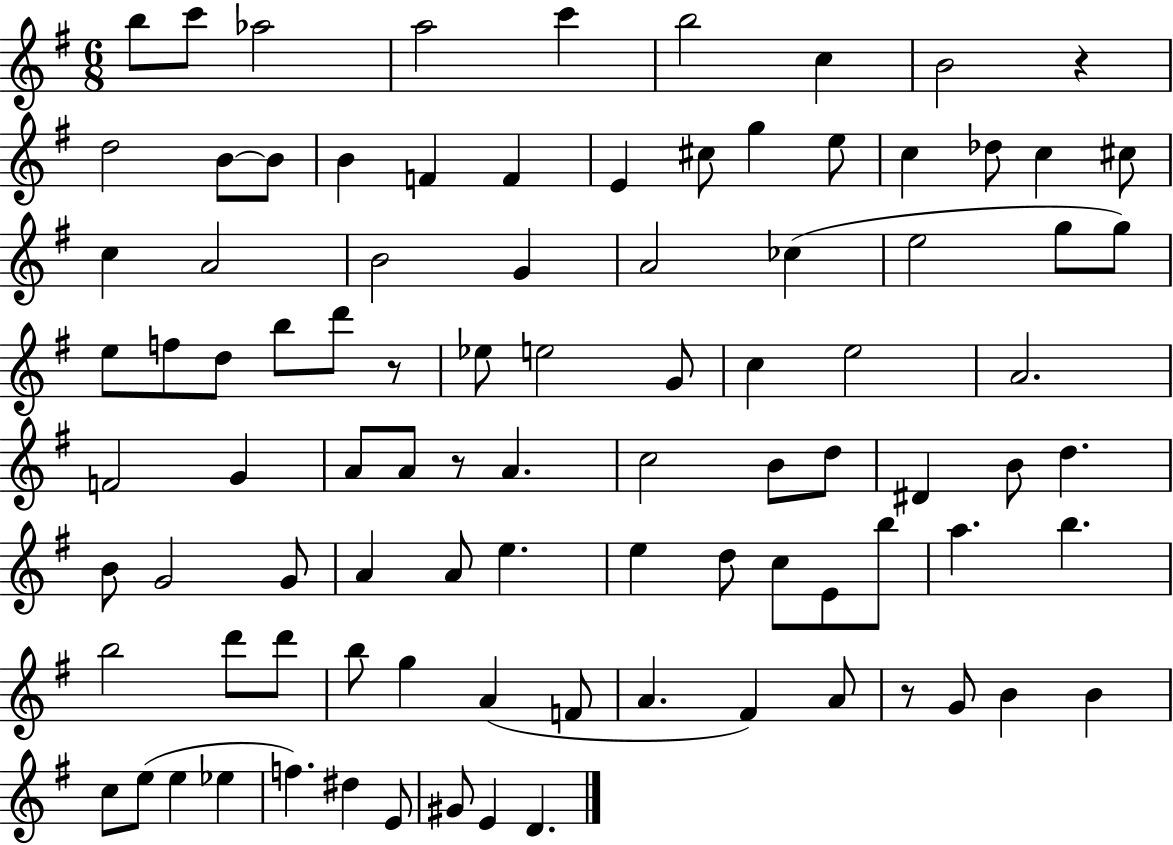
X:1
T:
M:6/8
L:1/8
K:G
b c' _a4 | a4 c'2 | b4 c2 | B4 z2 |
d4 B- B | B2 =F2 =F2 | E2 ^c g2 e | c2 _d c2 ^c |
c2 A4 | B4 G2 | A4 (_c2 | e4 g g) |
e =f d b d' z | _e =e4 G | c2 e4 | A6 |
=F4 G2 | A A z A3 | c4 B d | ^D2 B =d3 |
B G4 G | A2 A e3 | e2 d c E b | a3 b3 |
b4 d' d' | b g2 (A2 =F | A3 F2) A | z G B2 B2 |
c (e e2 _e2 | =f3) ^d2 E | ^G E2 D3 |]